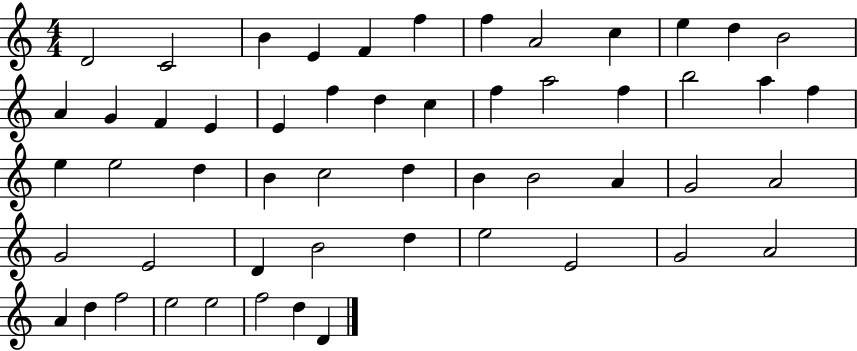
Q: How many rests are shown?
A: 0